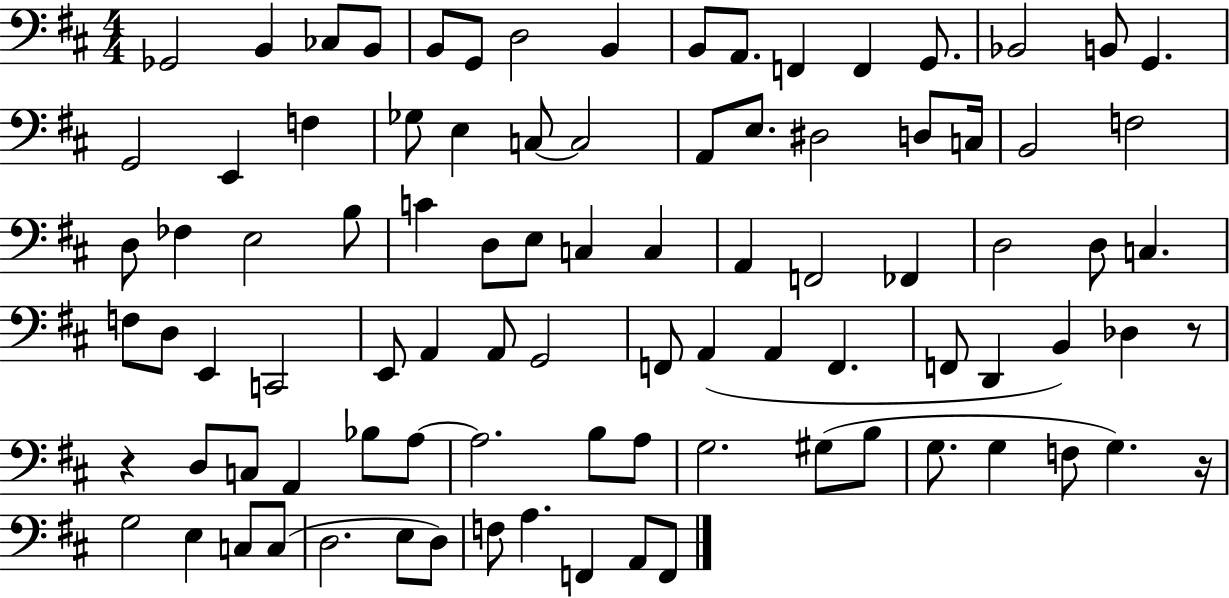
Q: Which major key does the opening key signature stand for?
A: D major